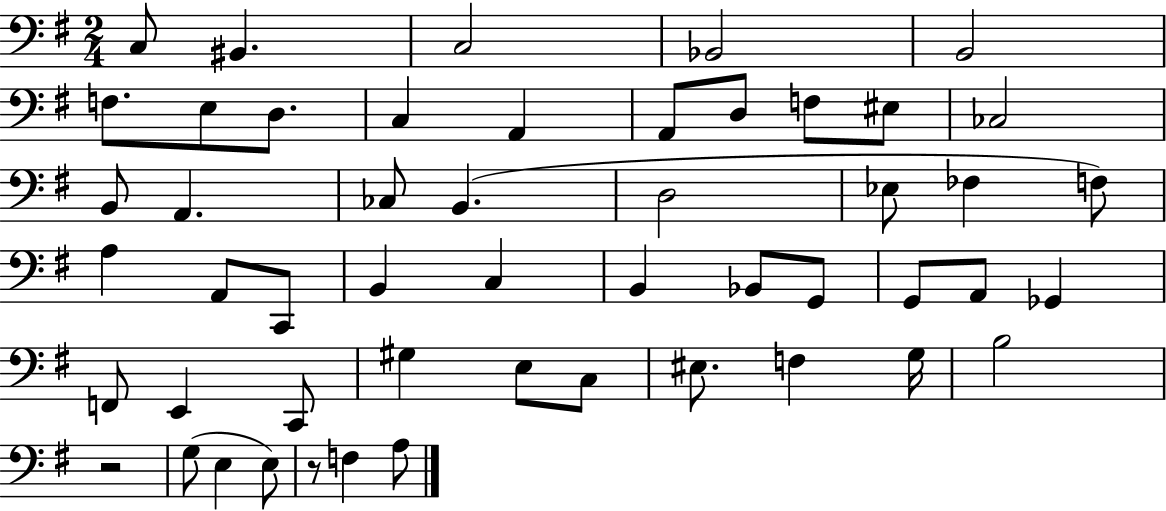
{
  \clef bass
  \numericTimeSignature
  \time 2/4
  \key g \major
  c8 bis,4. | c2 | bes,2 | b,2 | \break f8. e8 d8. | c4 a,4 | a,8 d8 f8 eis8 | ces2 | \break b,8 a,4. | ces8 b,4.( | d2 | ees8 fes4 f8) | \break a4 a,8 c,8 | b,4 c4 | b,4 bes,8 g,8 | g,8 a,8 ges,4 | \break f,8 e,4 c,8 | gis4 e8 c8 | eis8. f4 g16 | b2 | \break r2 | g8( e4 e8) | r8 f4 a8 | \bar "|."
}